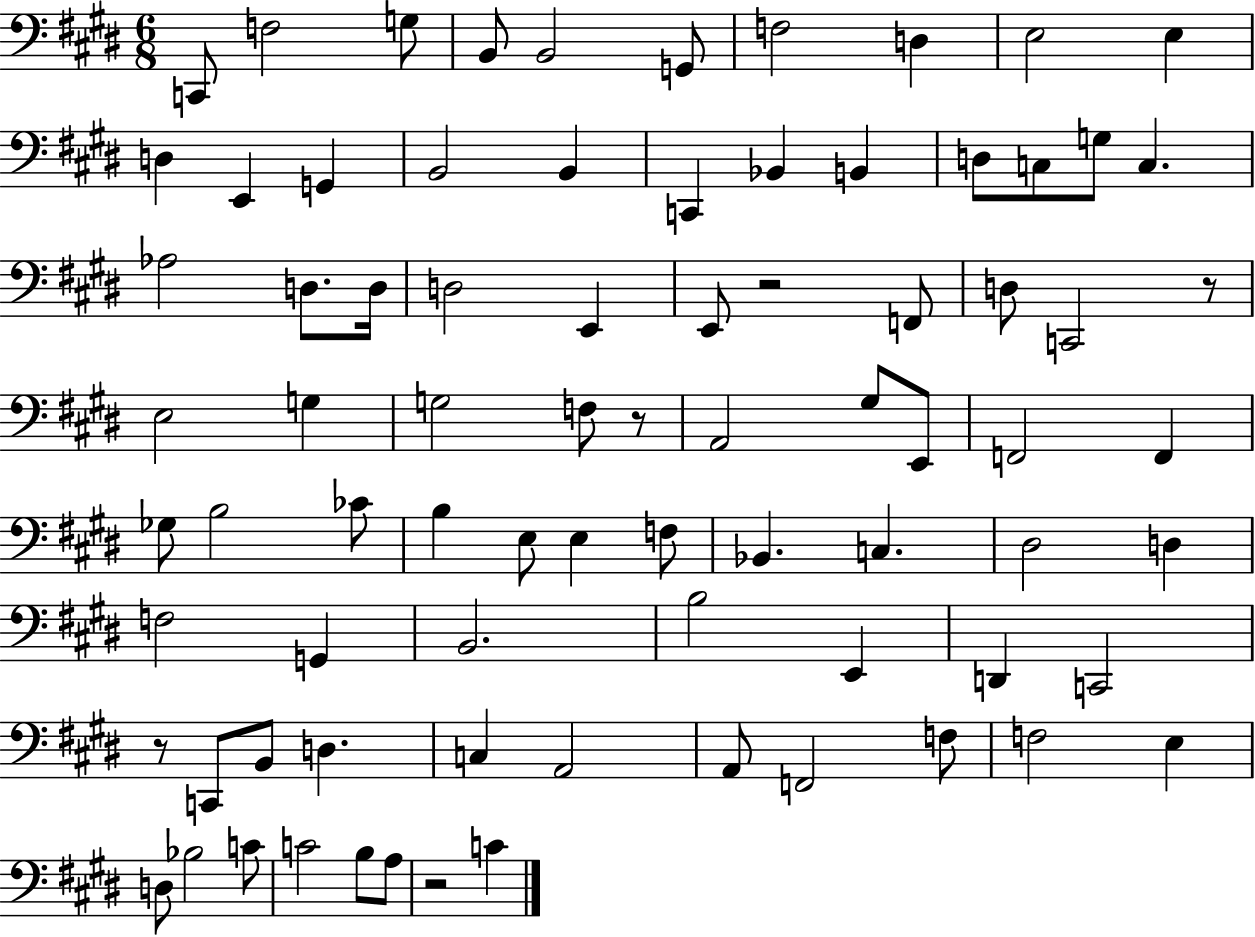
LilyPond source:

{
  \clef bass
  \numericTimeSignature
  \time 6/8
  \key e \major
  c,8 f2 g8 | b,8 b,2 g,8 | f2 d4 | e2 e4 | \break d4 e,4 g,4 | b,2 b,4 | c,4 bes,4 b,4 | d8 c8 g8 c4. | \break aes2 d8. d16 | d2 e,4 | e,8 r2 f,8 | d8 c,2 r8 | \break e2 g4 | g2 f8 r8 | a,2 gis8 e,8 | f,2 f,4 | \break ges8 b2 ces'8 | b4 e8 e4 f8 | bes,4. c4. | dis2 d4 | \break f2 g,4 | b,2. | b2 e,4 | d,4 c,2 | \break r8 c,8 b,8 d4. | c4 a,2 | a,8 f,2 f8 | f2 e4 | \break d8 bes2 c'8 | c'2 b8 a8 | r2 c'4 | \bar "|."
}